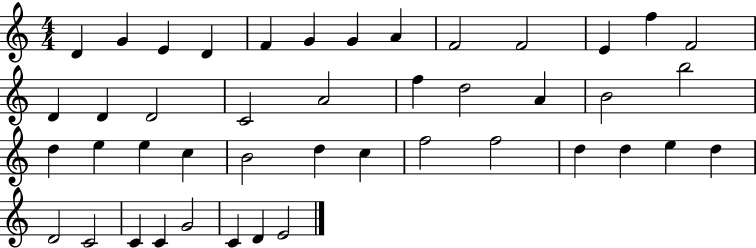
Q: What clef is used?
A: treble